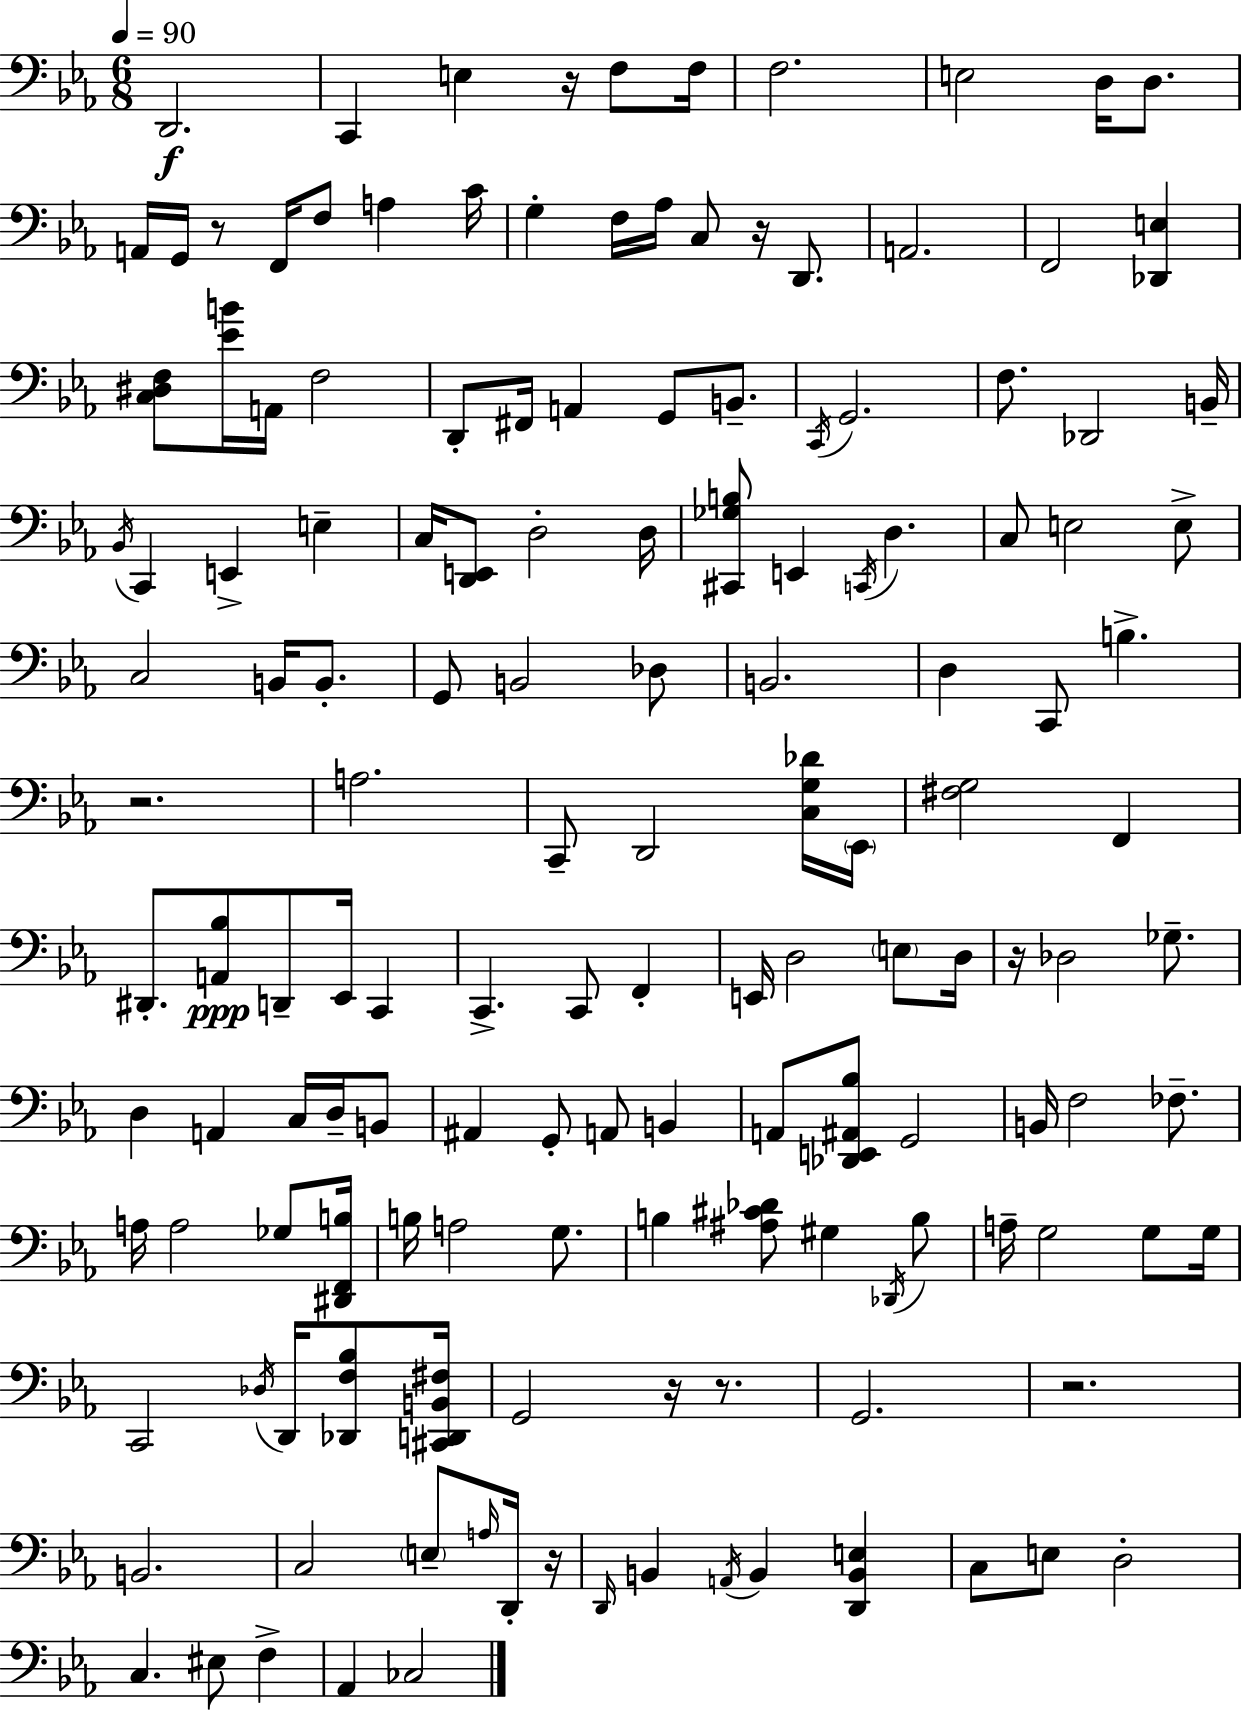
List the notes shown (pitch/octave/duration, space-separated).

D2/h. C2/q E3/q R/s F3/e F3/s F3/h. E3/h D3/s D3/e. A2/s G2/s R/e F2/s F3/e A3/q C4/s G3/q F3/s Ab3/s C3/e R/s D2/e. A2/h. F2/h [Db2,E3]/q [C3,D#3,F3]/e [Eb4,B4]/s A2/s F3/h D2/e F#2/s A2/q G2/e B2/e. {C2/s} G2/h. F3/e. Db2/h B2/s {Bb2/s} C2/q E2/q E3/q C3/s [D2,E2]/e D3/h D3/s [C#2,Gb3,B3]/e E2/q {C2/s} D3/q. C3/e E3/h E3/e C3/h B2/s B2/e. G2/e B2/h Db3/e B2/h. D3/q C2/e B3/q. R/h. A3/h. C2/e D2/h [C3,G3,Db4]/s Eb2/s [F#3,G3]/h F2/q D#2/e. [A2,Bb3]/e D2/e Eb2/s C2/q C2/q. C2/e F2/q E2/s D3/h E3/e D3/s R/s Db3/h Gb3/e. D3/q A2/q C3/s D3/s B2/e A#2/q G2/e A2/e B2/q A2/e [Db2,E2,A#2,Bb3]/e G2/h B2/s F3/h Fb3/e. A3/s A3/h Gb3/e [D#2,F2,B3]/s B3/s A3/h G3/e. B3/q [A#3,C#4,Db4]/e G#3/q {Db2/s} B3/e A3/s G3/h G3/e G3/s C2/h {Db3/s} D2/s [Db2,F3,Bb3]/e [C#2,D2,B2,F#3]/s G2/h R/s R/e. G2/h. R/h. B2/h. C3/h E3/e {A3/s} D2/s R/s {D2/s} B2/q {A2/s} B2/q [D2,B2,E3]/q C3/e E3/e D3/h C3/q. E#3/e F3/q Ab2/q Cb3/h